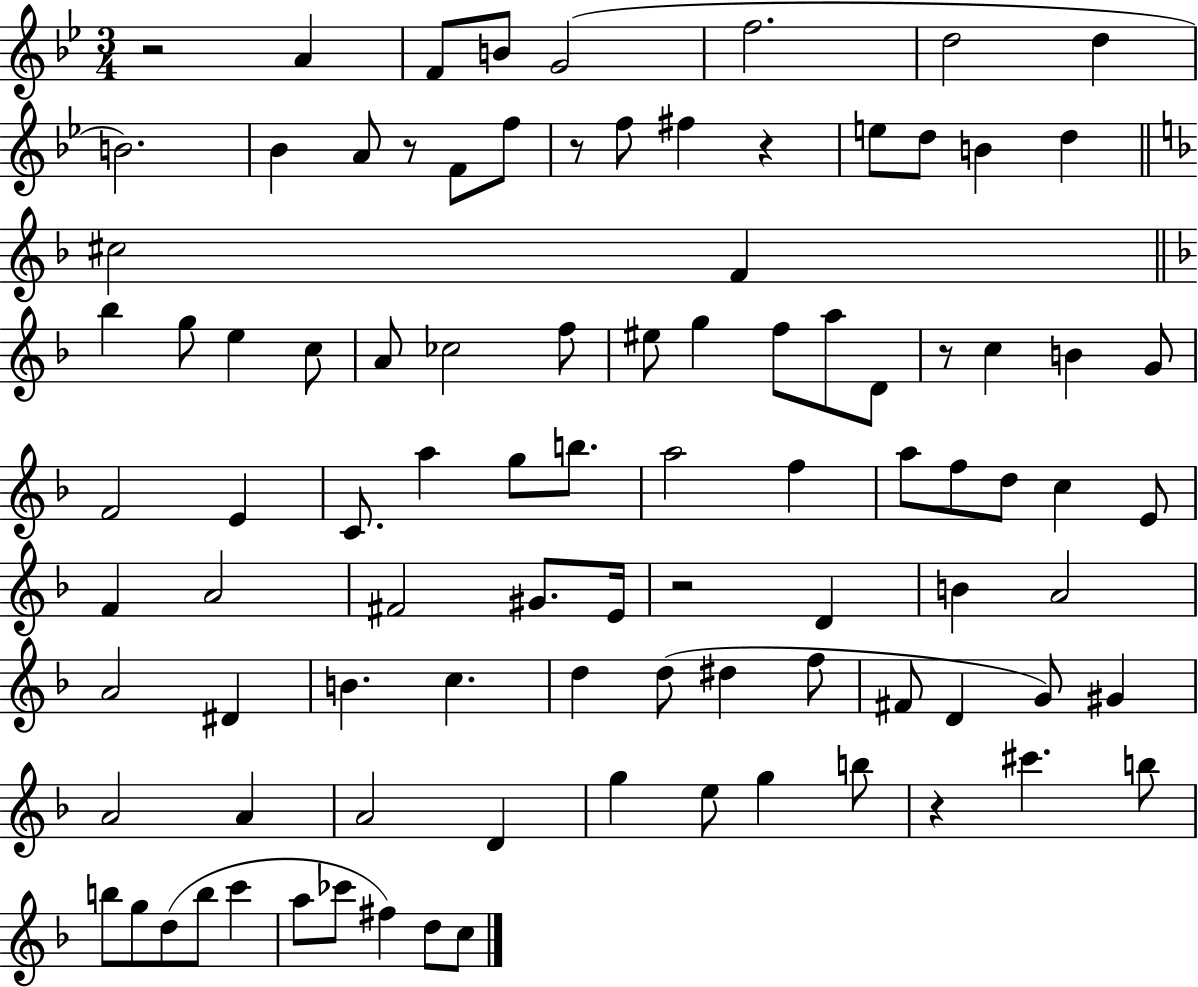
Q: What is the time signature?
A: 3/4